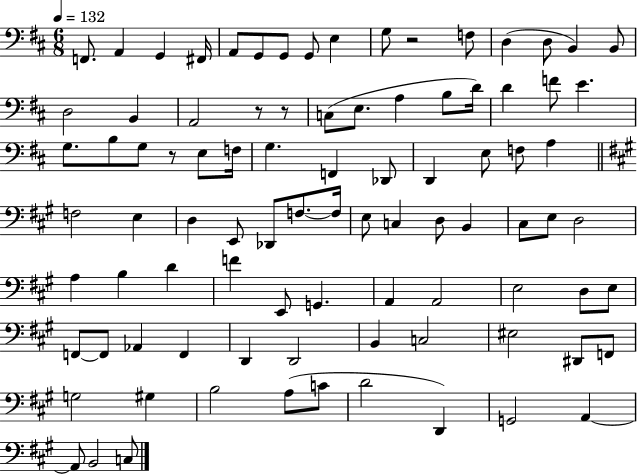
F2/e. A2/q G2/q F#2/s A2/e G2/e G2/e G2/e E3/q G3/e R/h F3/e D3/q D3/e B2/q B2/e D3/h B2/q A2/h R/e R/e C3/e E3/e. A3/q B3/e D4/s D4/q F4/e E4/q. G3/e. B3/e G3/e R/e E3/e F3/s G3/q. F2/q Db2/e D2/q E3/e F3/e A3/q F3/h E3/q D3/q E2/e Db2/e F3/e. F3/s E3/e C3/q D3/e B2/q C#3/e E3/e D3/h A3/q B3/q D4/q F4/q E2/e G2/q. A2/q A2/h E3/h D3/e E3/e F2/e F2/e Ab2/q F2/q D2/q D2/h B2/q C3/h E#3/h D#2/e F2/e G3/h G#3/q B3/h A3/e C4/e D4/h D2/q G2/h A2/q A2/e B2/h C3/e